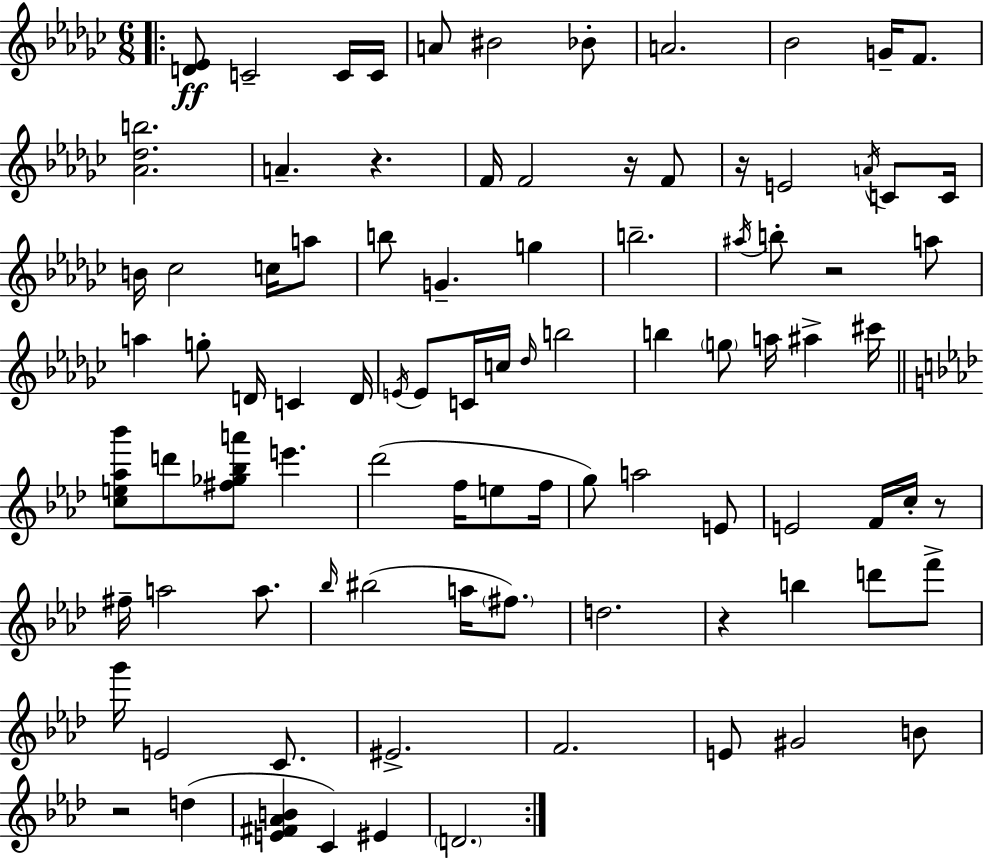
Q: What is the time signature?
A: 6/8